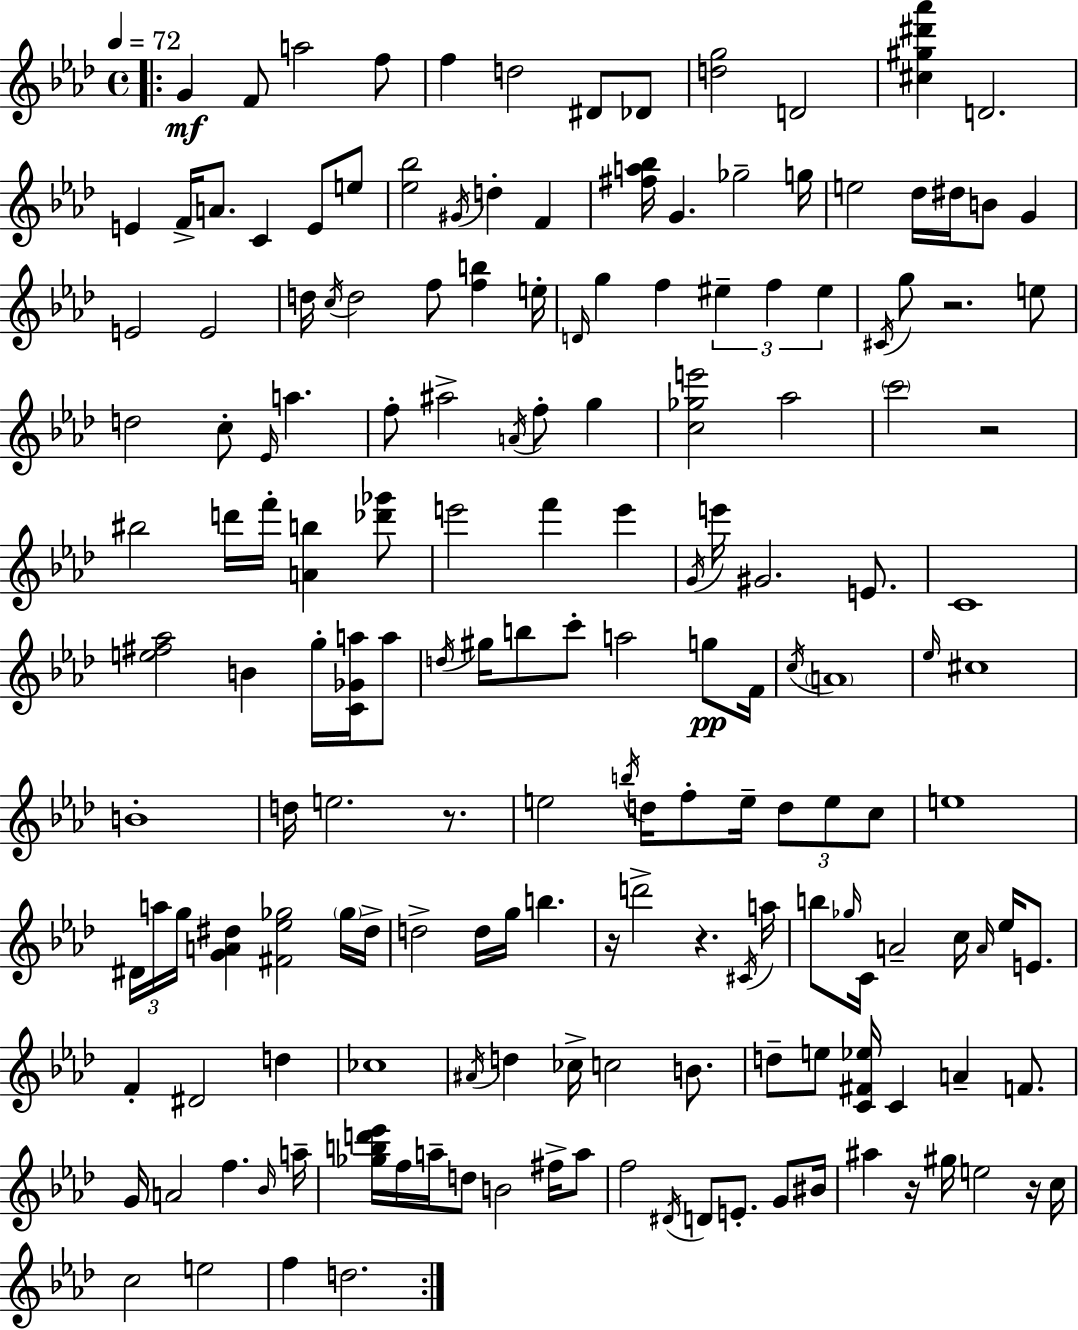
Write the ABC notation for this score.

X:1
T:
M:C
L:1/8
Q:1/4=72
K:Fm
|: !mf!G2 F =a4 f | f2 =d4 ^D _D | [=dg]4 =D4 | [^c^g^d'a']2 =D6 |
=E2 !accent!F/2 =A3/2 C2 =E =e | [eb]4 {/^G/2} .=d2 F2 | [^f=ab]/2 G3 !tenuto!_g4 =g/2 | =e4 d/2 ^d/2 =B G2 |
=E4 =E4 | =d/2 {/c/2} =d4 f [f=b]2 .=e/2 | {=D/2} g2 f2 (3!tenuto!^e2 f2 ^e2 | {/^C/2} g z6 =e |
=d4 .c {E/2} =a3 | .f !accent!^a4 {/=A/2} .f g2 | [c_g=e']4 a4 | c'4 z4 |
^b4 =d'/2 .f'/2 [=A=b]2 [_d'_g'] | =e'4 f'2 =e'2 | {/G/2} =e'/2 ^G6 =E3/2 | C8 |
[=e^fa]4 =B2 .g/2 [C_G=a]/2 =a | {/=d/2} ^g/2 =b .c' =a4 !pp!=g F/2 | {/c/2} =A8 | {e/2} ^c8 |
.=B8 | =d/2 =e6 z3/2 | =e4 {/=b/2} =d/2 .f !tenuto!=e/2 (3=d =e c | =e8 |
(3^D/2 =a/2 g/2 [G=A^d]2 [^Fe_g]4 _g/2 !accent!^d/2 | !accent!=d4 =d/2 g/2 =b3 | z/2 !accent!=d'4 z3 {/^C/2} =a/2 | =b {_g/2} C/2 !tenuto!=A4 c/2 {=A/2} e/2 =E3/2 |
.F2 ^D4 =d2 | _c8 | {/^A/2} =d2 !accent!_c/2 =c4 =B3/2 | !tenuto!=d =e [C^F_e]/2 C2 !tenuto!=A2 =F3/2 |
G/2 =A4 f3 {B/2} !tenuto!=a/2 | [_g=b=d'e']/2 f/2 !tenuto!=a/2 =d =B4 !accent!^f/2 =a | f4 {/^D/2} =D .=E3/2 G ^B/2 | ^a2 z/2 ^g/2 =e4 z/2 c/2 |
c4 =e4 | f2 =d6 :|